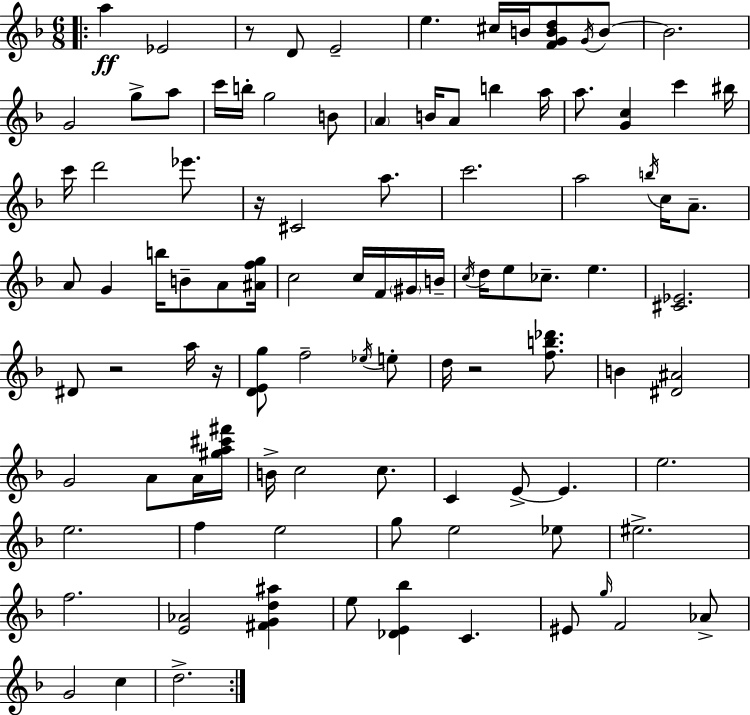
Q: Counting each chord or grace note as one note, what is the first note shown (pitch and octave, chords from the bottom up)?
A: A5